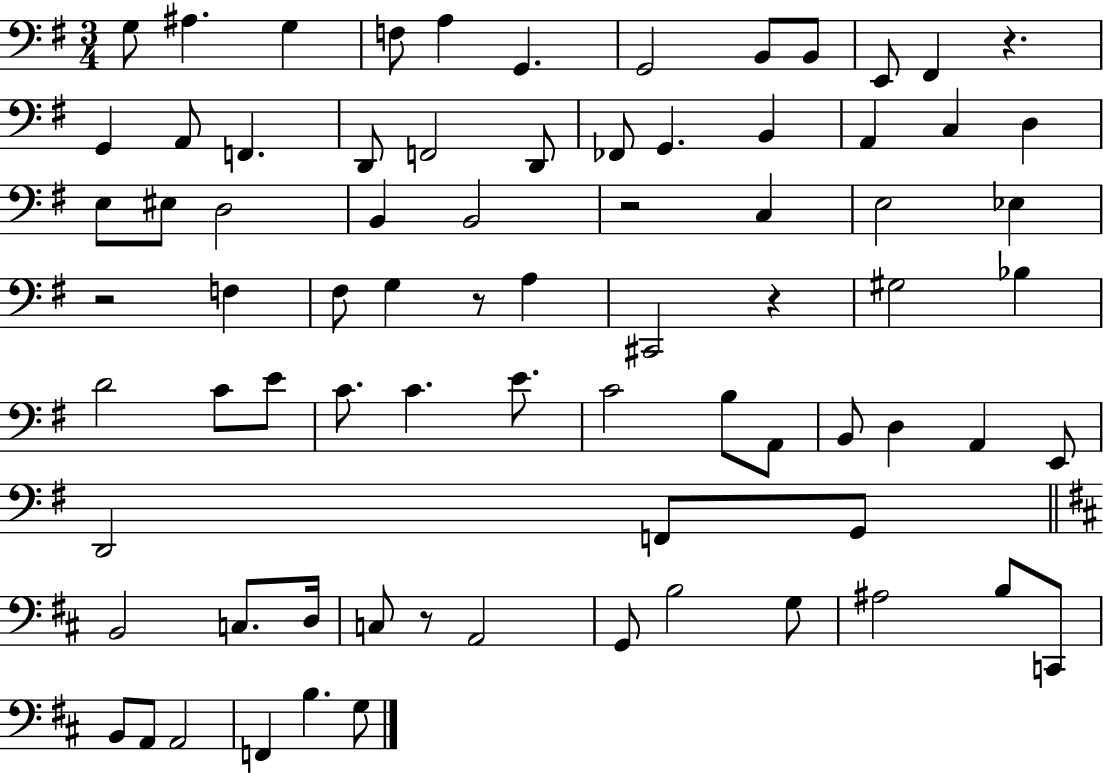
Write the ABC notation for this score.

X:1
T:
M:3/4
L:1/8
K:G clef=bass
G, ^A,3 G,2 | =F, A,2 G,,3 | G,,4 B,, B,, | E,, F,,2 z3 |
G,,2 A,, =F,,3 | D,, =F,,4 D,, | _F,, G,,3 B,,2 | A,,2 C,2 D,2 |
E, ^E, D,4 | B,,2 B,,4 | z4 C,2 | E,4 _E,2 |
z4 =F,2 | F, G,2 z A,2 | ^C,,4 z2 | ^G,4 _B,2 |
D4 C E | C3/2 C3 E3/2 | C4 B, A,, | B,, D,2 A,,2 E,, |
D,,4 =F,, G,, ||
K:D clef=bass
B,,4 =C,3/2 D,/2 | =C, z A,,4 | G,, B,4 G, | ^A,4 B, =C,, |
B,, A,, A,,4 | =F,,2 B,3 G, |]